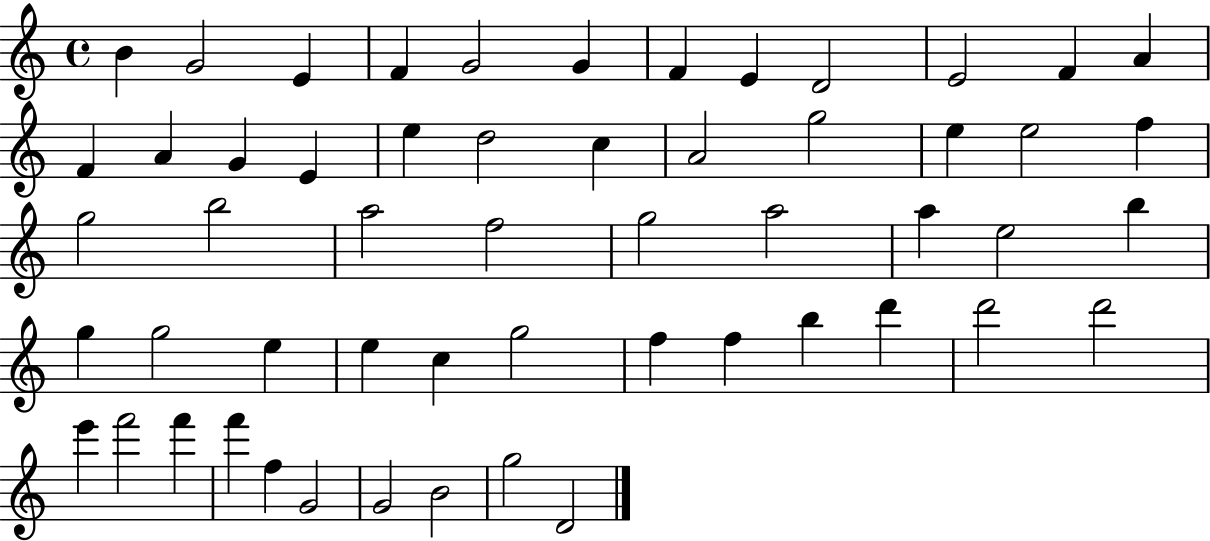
X:1
T:
M:C
L:1/8
K:C
B2 G4 E2 | F2 G4 G2 | F2 E2 D4 | E4 F2 A2 |
F2 A2 G2 E2 | e2 d4 c2 | A4 g4 | e2 e4 f2 |
g4 b4 | a4 f4 | g4 a4 | a2 e4 b2 |
g2 g4 e2 | e2 c2 g4 | f2 f2 b2 d'2 | d'4 d'4 |
e'2 f'4 f'2 | f'2 f2 G4 | G4 B4 | g4 D4 |]